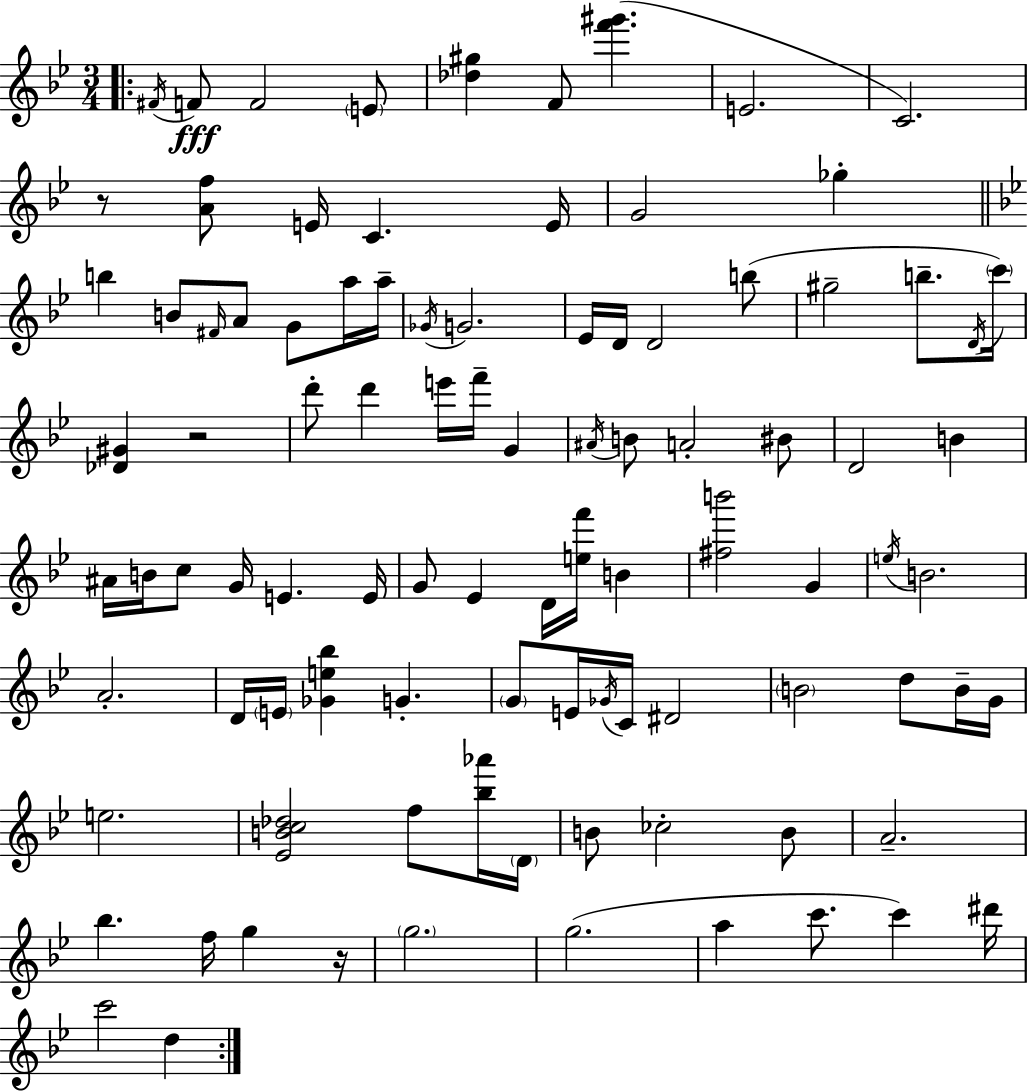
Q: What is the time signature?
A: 3/4